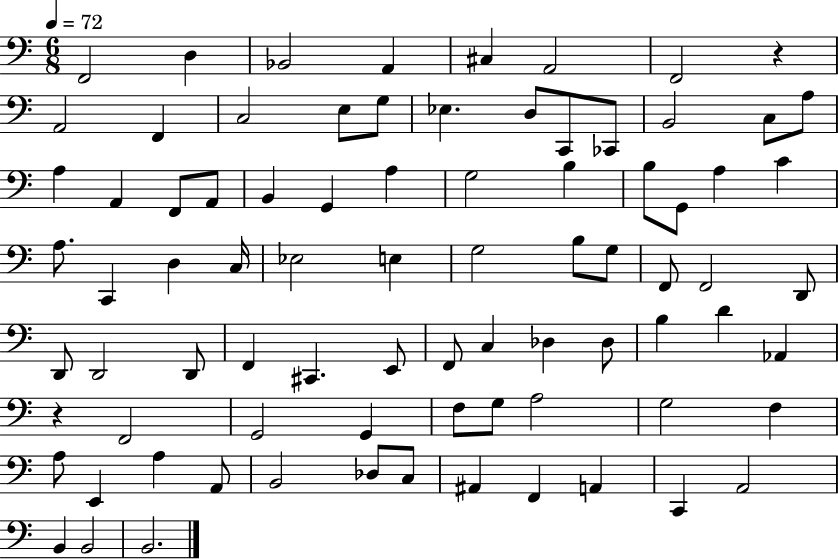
{
  \clef bass
  \numericTimeSignature
  \time 6/8
  \key c \major
  \tempo 4 = 72
  f,2 d4 | bes,2 a,4 | cis4 a,2 | f,2 r4 | \break a,2 f,4 | c2 e8 g8 | ees4. d8 c,8 ces,8 | b,2 c8 a8 | \break a4 a,4 f,8 a,8 | b,4 g,4 a4 | g2 b4 | b8 g,8 a4 c'4 | \break a8. c,4 d4 c16 | ees2 e4 | g2 b8 g8 | f,8 f,2 d,8 | \break d,8 d,2 d,8 | f,4 cis,4. e,8 | f,8 c4 des4 des8 | b4 d'4 aes,4 | \break r4 f,2 | g,2 g,4 | f8 g8 a2 | g2 f4 | \break a8 e,4 a4 a,8 | b,2 des8 c8 | ais,4 f,4 a,4 | c,4 a,2 | \break b,4 b,2 | b,2. | \bar "|."
}